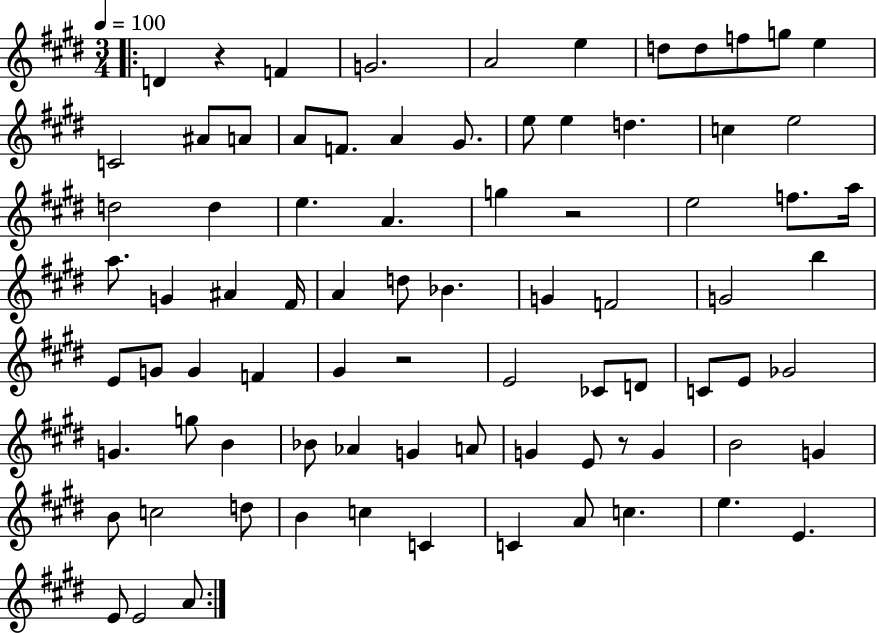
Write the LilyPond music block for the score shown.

{
  \clef treble
  \numericTimeSignature
  \time 3/4
  \key e \major
  \tempo 4 = 100
  \repeat volta 2 { \bar ".|:" d'4 r4 f'4 | g'2. | a'2 e''4 | d''8 d''8 f''8 g''8 e''4 | \break c'2 ais'8 a'8 | a'8 f'8. a'4 gis'8. | e''8 e''4 d''4. | c''4 e''2 | \break d''2 d''4 | e''4. a'4. | g''4 r2 | e''2 f''8. a''16 | \break a''8. g'4 ais'4 fis'16 | a'4 d''8 bes'4. | g'4 f'2 | g'2 b''4 | \break e'8 g'8 g'4 f'4 | gis'4 r2 | e'2 ces'8 d'8 | c'8 e'8 ges'2 | \break g'4. g''8 b'4 | bes'8 aes'4 g'4 a'8 | g'4 e'8 r8 g'4 | b'2 g'4 | \break b'8 c''2 d''8 | b'4 c''4 c'4 | c'4 a'8 c''4. | e''4. e'4. | \break e'8 e'2 a'8 | }
}